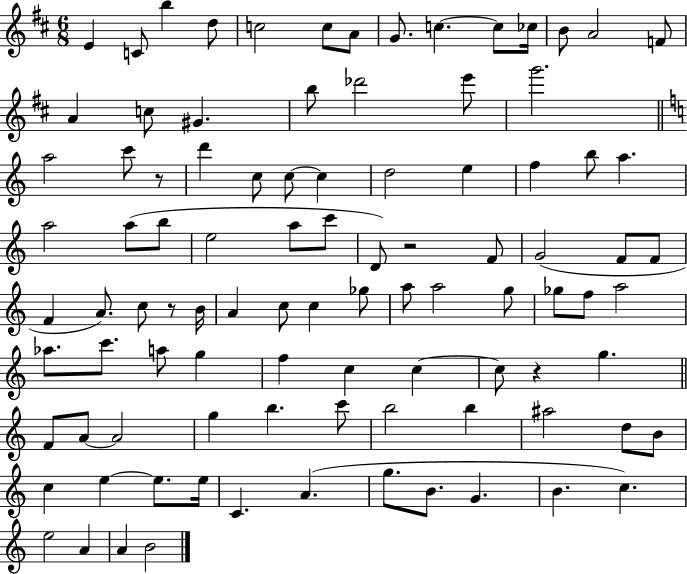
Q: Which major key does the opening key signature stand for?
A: D major